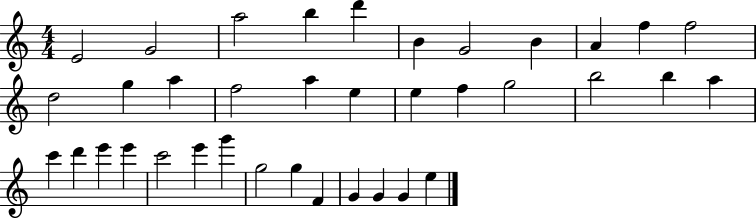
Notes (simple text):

E4/h G4/h A5/h B5/q D6/q B4/q G4/h B4/q A4/q F5/q F5/h D5/h G5/q A5/q F5/h A5/q E5/q E5/q F5/q G5/h B5/h B5/q A5/q C6/q D6/q E6/q E6/q C6/h E6/q G6/q G5/h G5/q F4/q G4/q G4/q G4/q E5/q